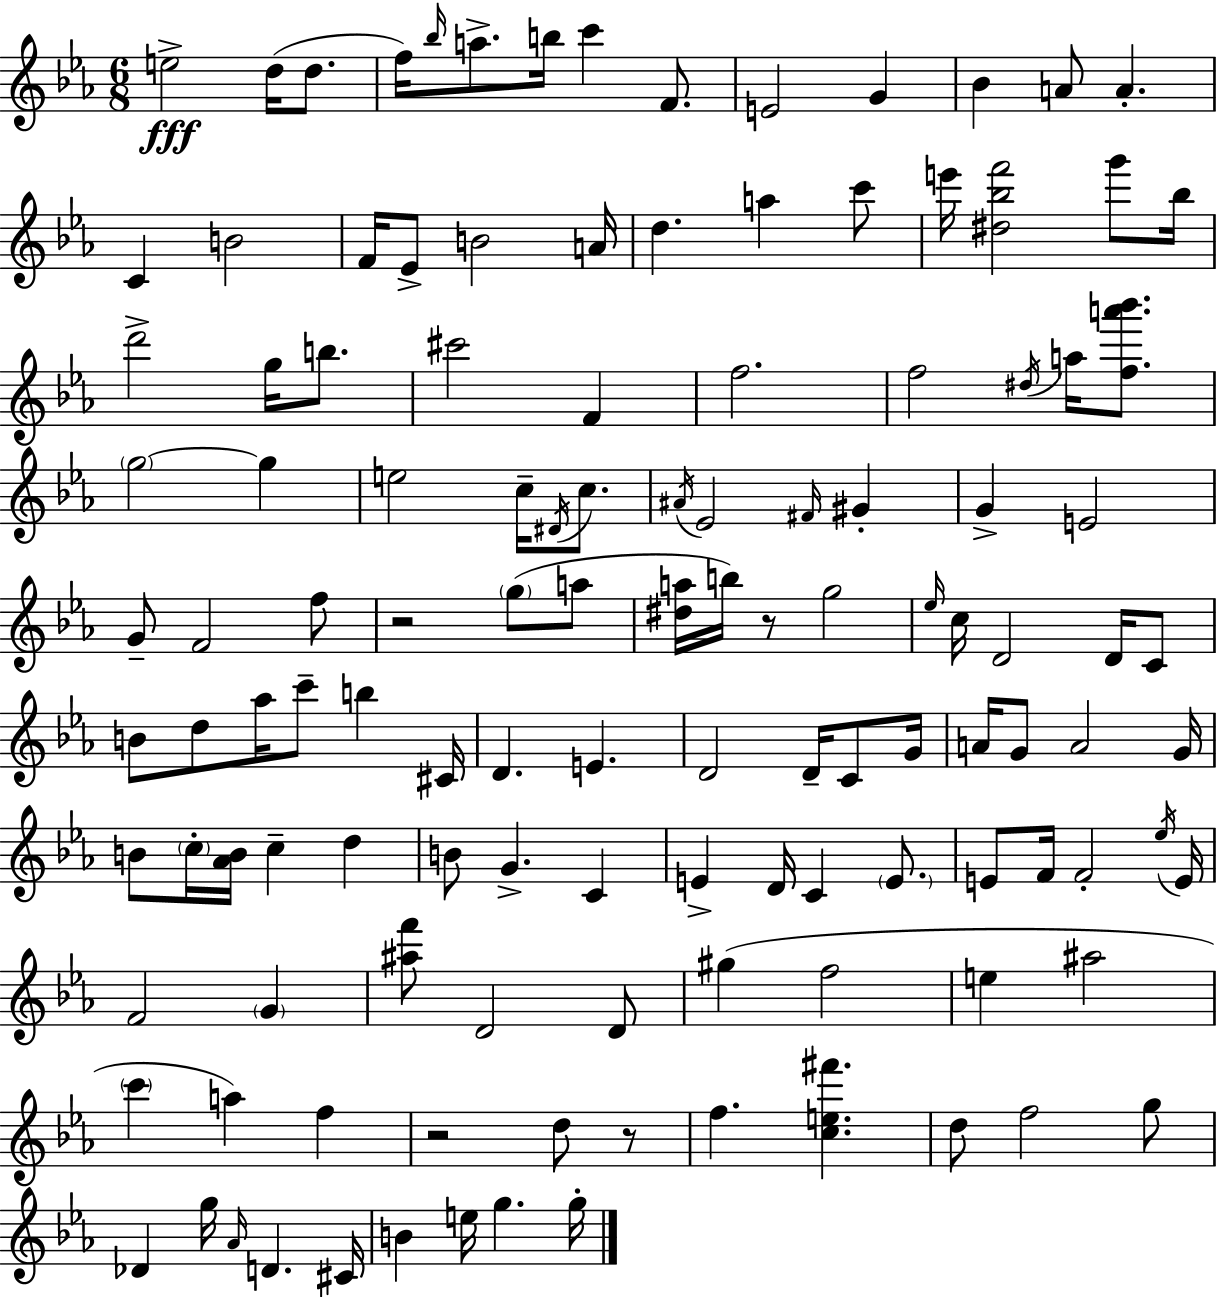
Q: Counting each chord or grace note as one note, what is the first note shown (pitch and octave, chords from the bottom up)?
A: E5